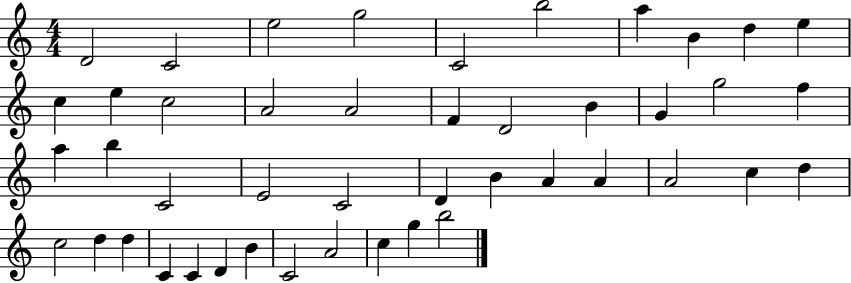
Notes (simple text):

D4/h C4/h E5/h G5/h C4/h B5/h A5/q B4/q D5/q E5/q C5/q E5/q C5/h A4/h A4/h F4/q D4/h B4/q G4/q G5/h F5/q A5/q B5/q C4/h E4/h C4/h D4/q B4/q A4/q A4/q A4/h C5/q D5/q C5/h D5/q D5/q C4/q C4/q D4/q B4/q C4/h A4/h C5/q G5/q B5/h